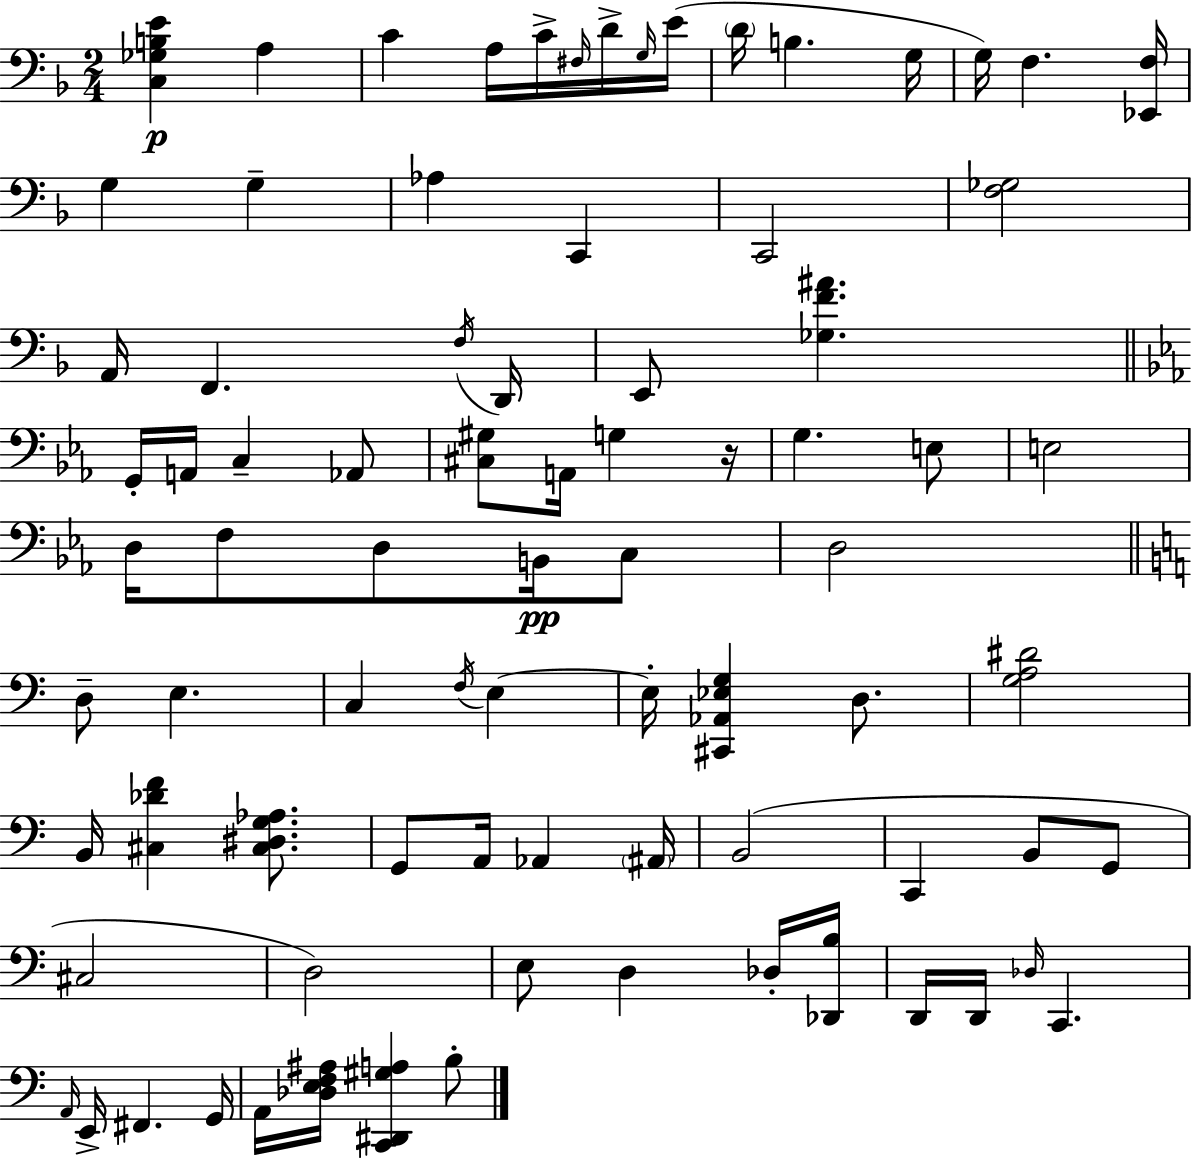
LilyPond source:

{
  \clef bass
  \numericTimeSignature
  \time 2/4
  \key f \major
  <c ges b e'>4\p a4 | c'4 a16 c'16-> \grace { fis16 } d'16-> \grace { g16 } e'16( | \parenthesize d'16 b4. g16 | g16) f4. <ees, f>16 | \break g4 g4-- | aes4 c,4 | c,2 | <f ges>2 | \break a,16 f,4. \acciaccatura { f16 } d,16 | e,8 <ges f' ais'>4. | \bar "||" \break \key ees \major g,16-. a,16 c4-- aes,8 | <cis gis>8 a,16 g4 r16 | g4. e8 | e2 | \break d16 f8 d8 b,16\pp c8 | d2 | \bar "||" \break \key a \minor d8-- e4. | c4 \acciaccatura { f16 } e4~ | e16-. <cis, aes, ees g>4 d8. | <g a dis'>2 | \break b,16 <cis des' f'>4 <cis dis g aes>8. | g,8 a,16 aes,4 \parenthesize ais,16 | b,2( | c,4 b,8 g,8 | \break cis2 | d2) | e8 d4 des16-. <des, b>16 | d,16 d,16 \grace { des16 } c,4. | \break \grace { a,16 } e,16-> fis,4. g,16 | a,16 <des e f ais>16 <c, dis, gis a>4 b8-. | \bar "|."
}